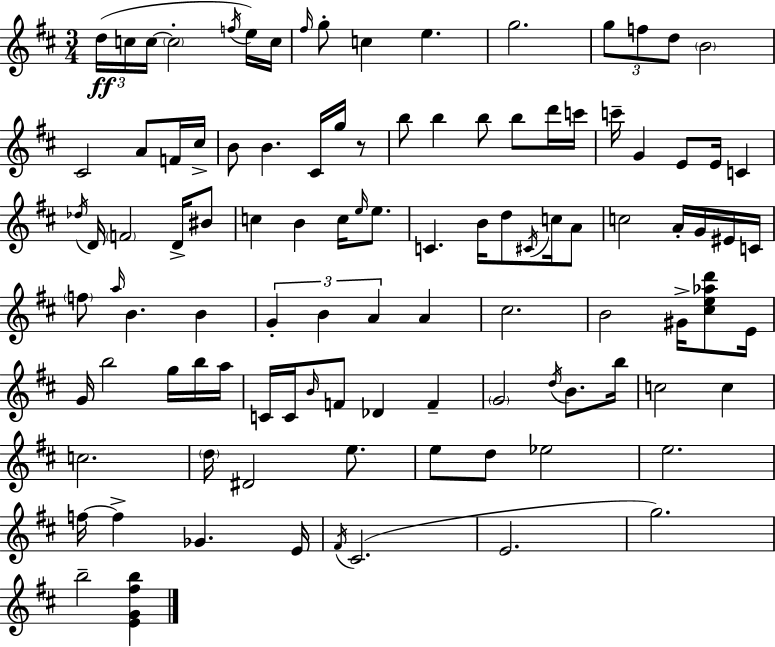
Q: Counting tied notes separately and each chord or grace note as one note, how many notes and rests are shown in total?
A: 105